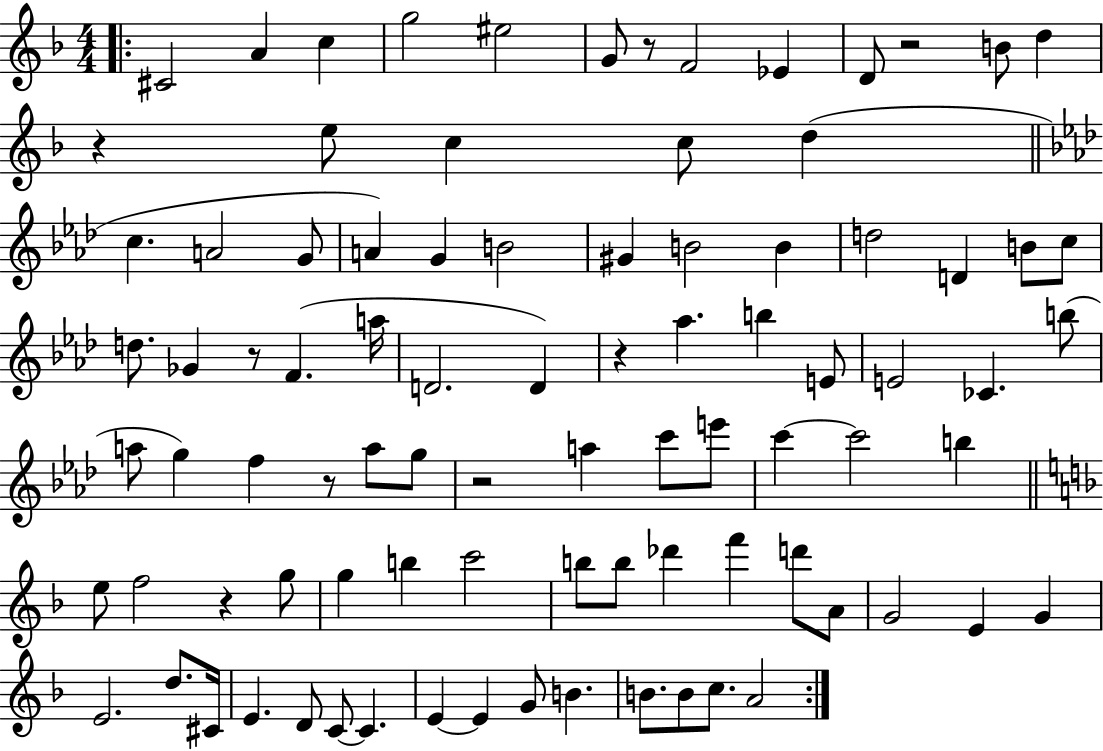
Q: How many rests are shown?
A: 8